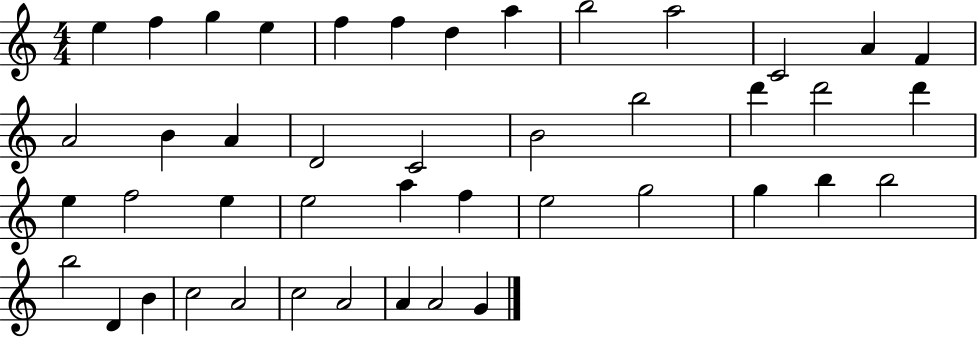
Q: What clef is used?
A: treble